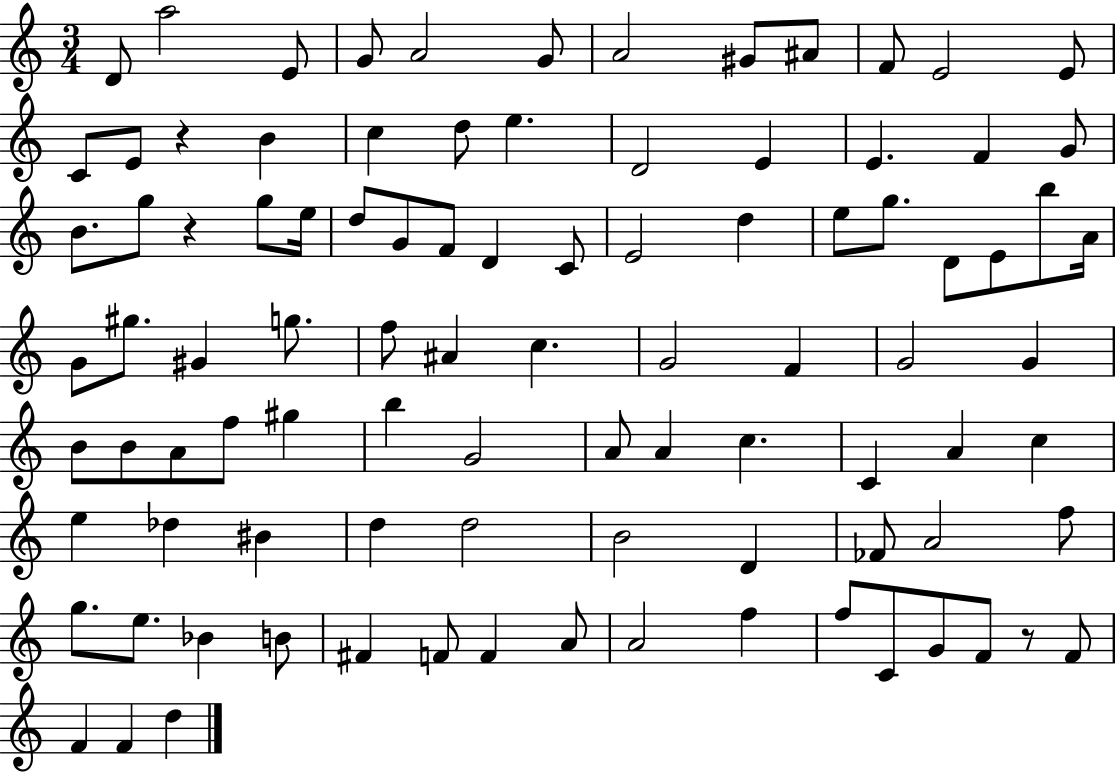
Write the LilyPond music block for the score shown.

{
  \clef treble
  \numericTimeSignature
  \time 3/4
  \key c \major
  d'8 a''2 e'8 | g'8 a'2 g'8 | a'2 gis'8 ais'8 | f'8 e'2 e'8 | \break c'8 e'8 r4 b'4 | c''4 d''8 e''4. | d'2 e'4 | e'4. f'4 g'8 | \break b'8. g''8 r4 g''8 e''16 | d''8 g'8 f'8 d'4 c'8 | e'2 d''4 | e''8 g''8. d'8 e'8 b''8 a'16 | \break g'8 gis''8. gis'4 g''8. | f''8 ais'4 c''4. | g'2 f'4 | g'2 g'4 | \break b'8 b'8 a'8 f''8 gis''4 | b''4 g'2 | a'8 a'4 c''4. | c'4 a'4 c''4 | \break e''4 des''4 bis'4 | d''4 d''2 | b'2 d'4 | fes'8 a'2 f''8 | \break g''8. e''8. bes'4 b'8 | fis'4 f'8 f'4 a'8 | a'2 f''4 | f''8 c'8 g'8 f'8 r8 f'8 | \break f'4 f'4 d''4 | \bar "|."
}